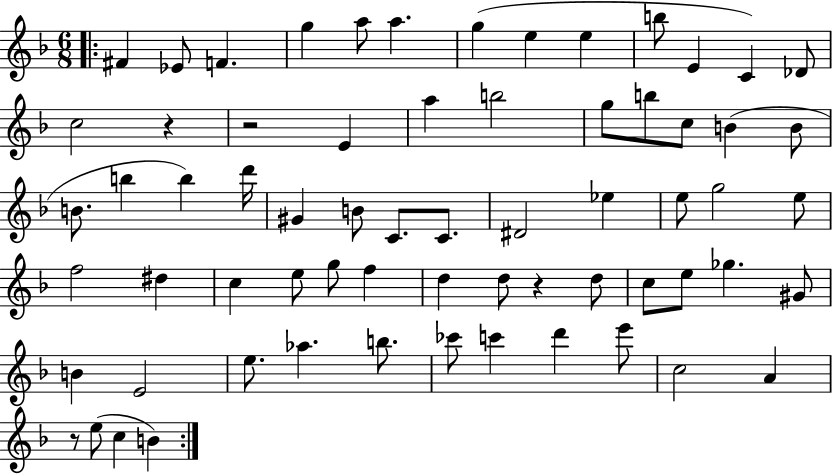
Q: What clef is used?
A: treble